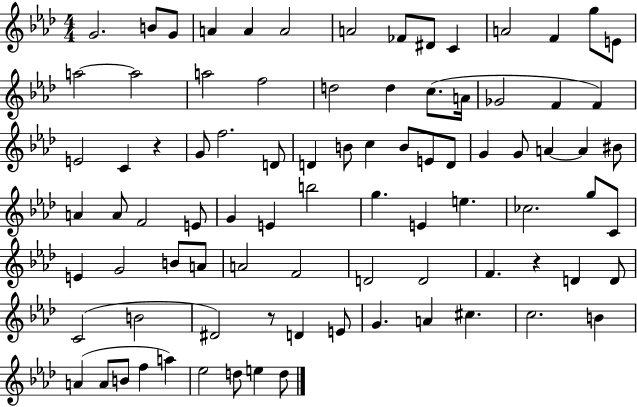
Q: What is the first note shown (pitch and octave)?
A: G4